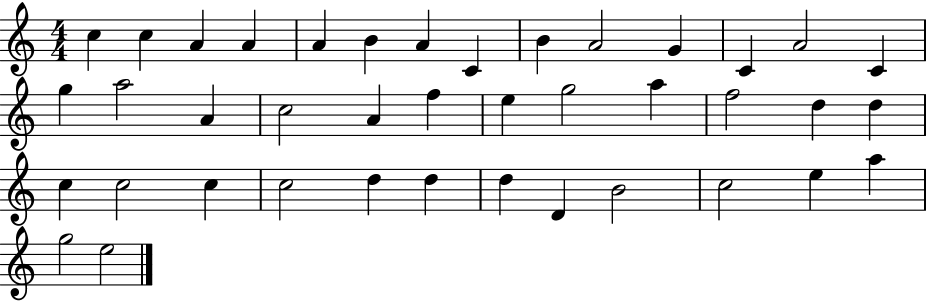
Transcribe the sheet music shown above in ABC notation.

X:1
T:
M:4/4
L:1/8
K:C
c2 c2 A2 A2 | A2 B2 A2 C2 | B2 A4 G2 | C2 A4 C2 |
g2 a4 A2 | c4 A2 f2 | e2 g4 a2 | f4 d2 d2 |
c2 c4 c2 | c4 d2 d2 | d2 D2 B4 | c4 e2 a2 |
g4 e4 |]